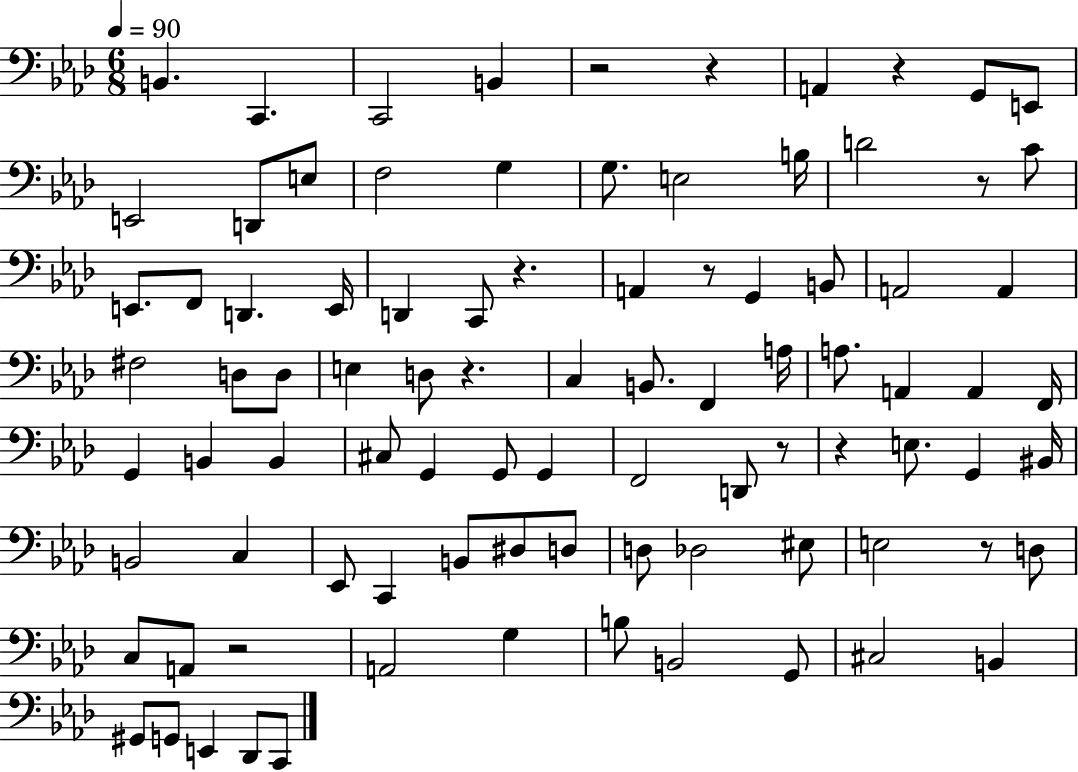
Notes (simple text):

B2/q. C2/q. C2/h B2/q R/h R/q A2/q R/q G2/e E2/e E2/h D2/e E3/e F3/h G3/q G3/e. E3/h B3/s D4/h R/e C4/e E2/e. F2/e D2/q. E2/s D2/q C2/e R/q. A2/q R/e G2/q B2/e A2/h A2/q F#3/h D3/e D3/e E3/q D3/e R/q. C3/q B2/e. F2/q A3/s A3/e. A2/q A2/q F2/s G2/q B2/q B2/q C#3/e G2/q G2/e G2/q F2/h D2/e R/e R/q E3/e. G2/q B#2/s B2/h C3/q Eb2/e C2/q B2/e D#3/e D3/e D3/e Db3/h E#3/e E3/h R/e D3/e C3/e A2/e R/h A2/h G3/q B3/e B2/h G2/e C#3/h B2/q G#2/e G2/e E2/q Db2/e C2/e